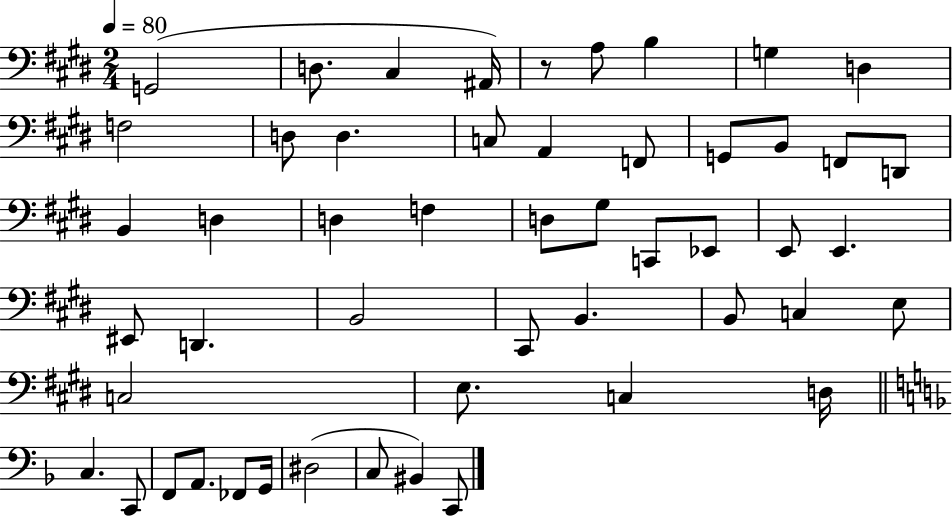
{
  \clef bass
  \numericTimeSignature
  \time 2/4
  \key e \major
  \tempo 4 = 80
  g,2( | d8. cis4 ais,16) | r8 a8 b4 | g4 d4 | \break f2 | d8 d4. | c8 a,4 f,8 | g,8 b,8 f,8 d,8 | \break b,4 d4 | d4 f4 | d8 gis8 c,8 ees,8 | e,8 e,4. | \break eis,8 d,4. | b,2 | cis,8 b,4. | b,8 c4 e8 | \break c2 | e8. c4 d16 | \bar "||" \break \key d \minor c4. c,8 | f,8 a,8. fes,8 g,16 | dis2( | c8 bis,4) c,8 | \break \bar "|."
}